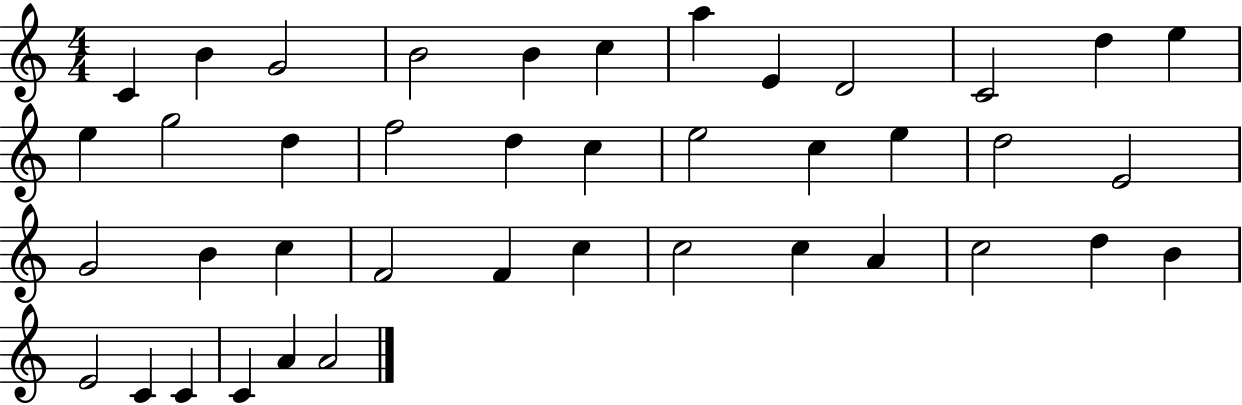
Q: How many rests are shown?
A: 0